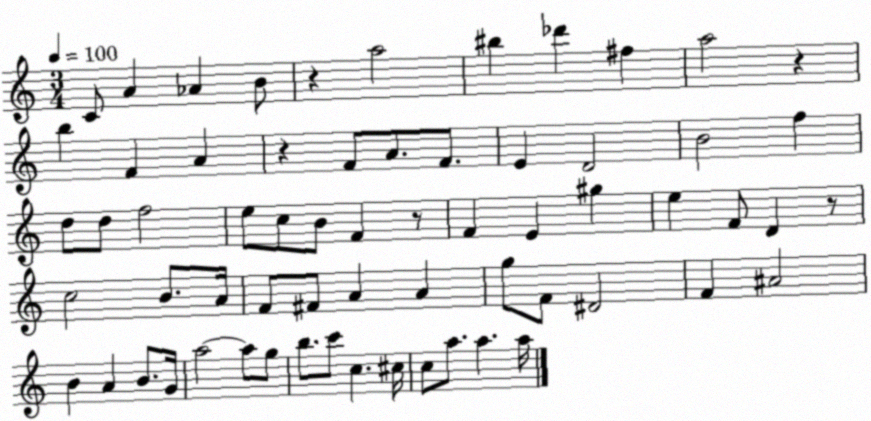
X:1
T:
M:3/4
L:1/8
Q:1/4=100
K:C
C A2 _A2 B | z2 a4 | ^b2 _d'2 ^f2 | a4 z2 |
b2 F2 A2 | z2 F A3/2 F3/2 | E2 D4 | B4 f2 |
d d f4 | e c B F2 z | F2 E2 ^g2 | e2 F D2 z |
c4 B3/2 A/2 | F ^F A2 A2 | g F ^D4 | F2 ^A4 |
B2 A2 B3/2 G/2 | a4- a g | b3/2 c' c3 ^c/2 | c a3/2 a3 a/2 |]